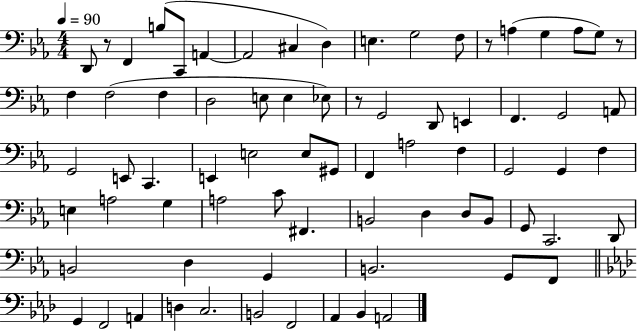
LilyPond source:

{
  \clef bass
  \numericTimeSignature
  \time 4/4
  \key ees \major
  \tempo 4 = 90
  d,8 r8 f,4 b8( c,8 a,4~ | a,2 cis4 d4) | e4. g2 f8 | r8 a4( g4 a8 g8) r8 | \break f4 f2( f4 | d2 e8 e4 ees8) | r8 g,2 d,8 e,4 | f,4. g,2 a,8 | \break g,2 e,8 c,4. | e,4 e2 e8 gis,8 | f,4 a2 f4 | g,2 g,4 f4 | \break e4 a2 g4 | a2 c'8 fis,4. | b,2 d4 d8 b,8 | g,8 c,2. d,8 | \break b,2 d4 g,4 | b,2. g,8 f,8 | \bar "||" \break \key f \minor g,4 f,2 a,4 | d4 c2. | b,2 f,2 | aes,4 bes,4 a,2 | \break \bar "|."
}